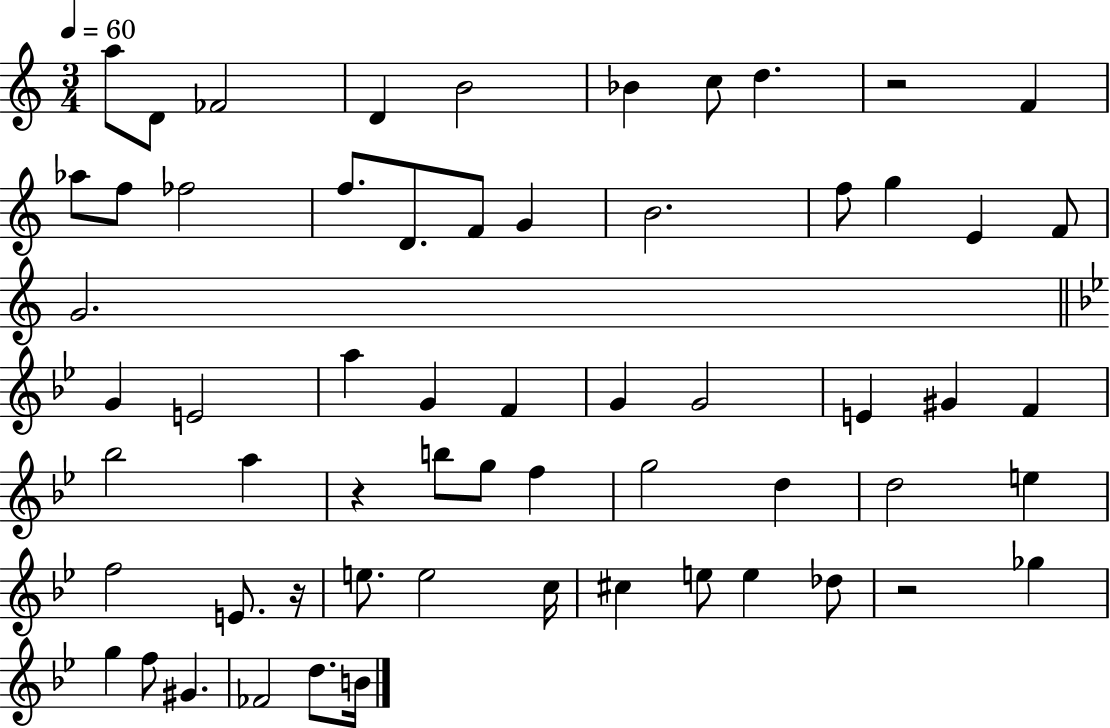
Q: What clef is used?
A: treble